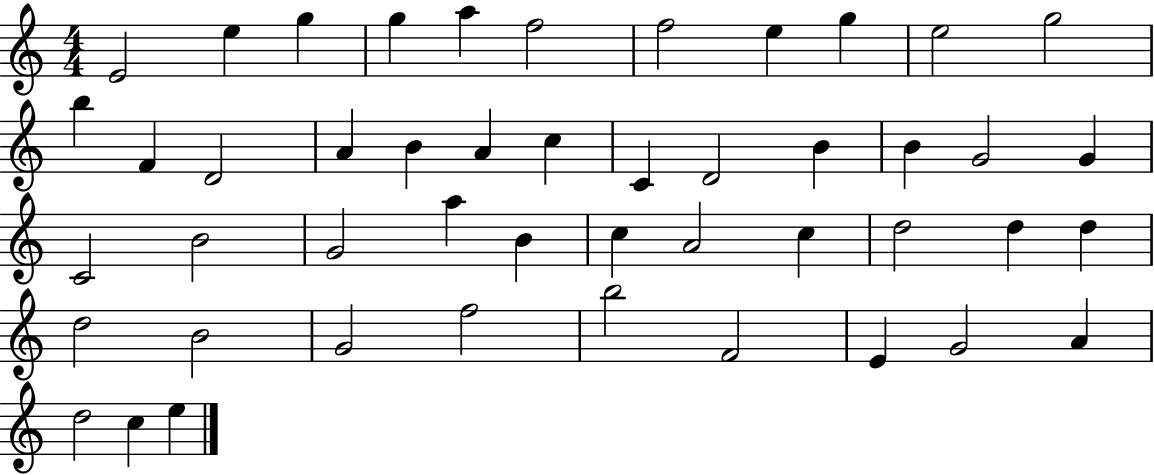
{
  \clef treble
  \numericTimeSignature
  \time 4/4
  \key c \major
  e'2 e''4 g''4 | g''4 a''4 f''2 | f''2 e''4 g''4 | e''2 g''2 | \break b''4 f'4 d'2 | a'4 b'4 a'4 c''4 | c'4 d'2 b'4 | b'4 g'2 g'4 | \break c'2 b'2 | g'2 a''4 b'4 | c''4 a'2 c''4 | d''2 d''4 d''4 | \break d''2 b'2 | g'2 f''2 | b''2 f'2 | e'4 g'2 a'4 | \break d''2 c''4 e''4 | \bar "|."
}